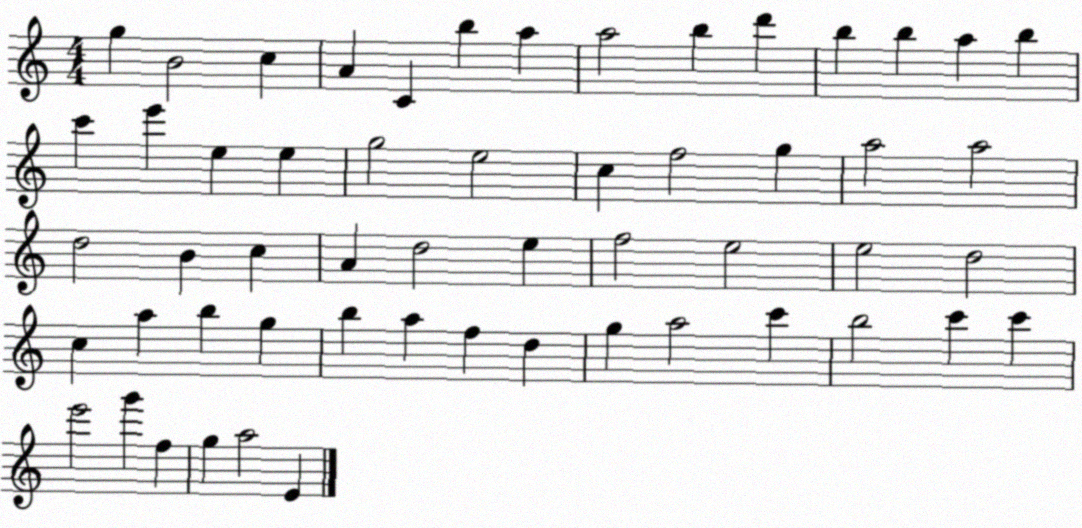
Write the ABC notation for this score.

X:1
T:
M:4/4
L:1/8
K:C
g2 B4 c2 | A2 C2 b2 a2 | a4 b2 d'2 | b2 b2 a2 b2 |
c'2 e'2 e2 e2 | g4 e4 | c2 f4 g2 | a4 a4 |
d4 B2 c2 | A2 d4 e2 | f4 e4 | e4 d4 |
c2 a2 b2 g2 | b2 a2 f2 d2 | g2 a4 c'2 | b4 c'2 c'2 |
e'4 g'2 f2 | g2 a4 E2 |]